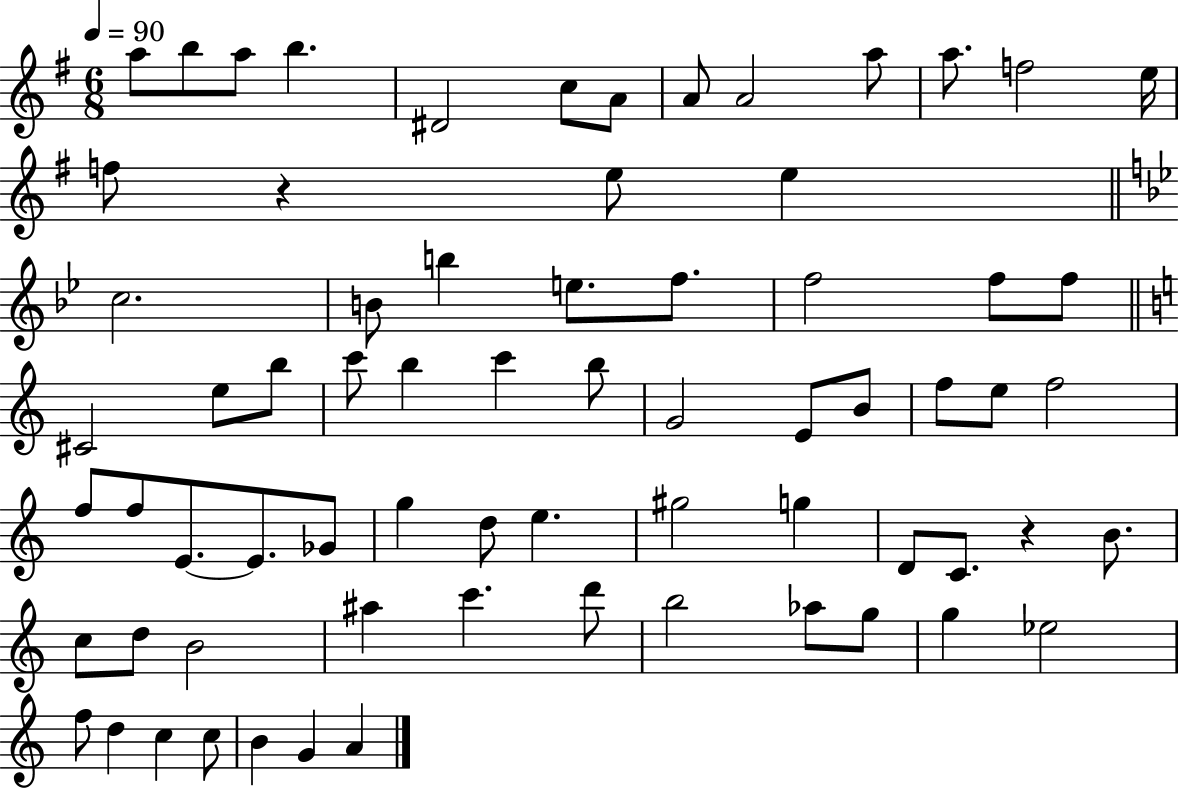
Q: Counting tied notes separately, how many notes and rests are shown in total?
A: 70